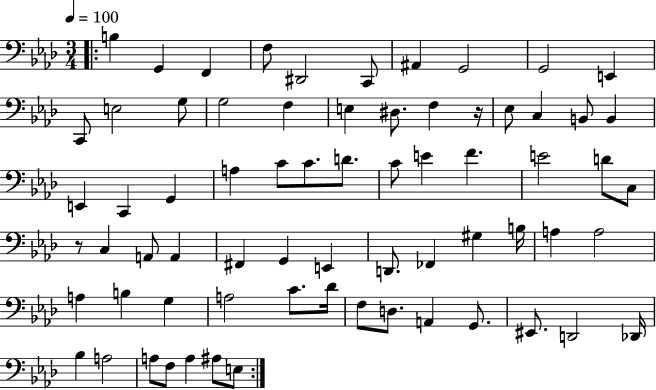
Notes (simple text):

B3/q G2/q F2/q F3/e D#2/h C2/e A#2/q G2/h G2/h E2/q C2/e E3/h G3/e G3/h F3/q E3/q D#3/e. F3/q R/s Eb3/e C3/q B2/e B2/q E2/q C2/q G2/q A3/q C4/e C4/e. D4/e. C4/e E4/q F4/q. E4/h D4/e C3/e R/e C3/q A2/e A2/q F#2/q G2/q E2/q D2/e. Fb2/q G#3/q B3/s A3/q A3/h A3/q B3/q G3/q A3/h C4/e. Db4/s F3/e D3/e. A2/q G2/e. E#2/e. D2/h Db2/s Bb3/q A3/h A3/e F3/e A3/q A#3/e E3/e